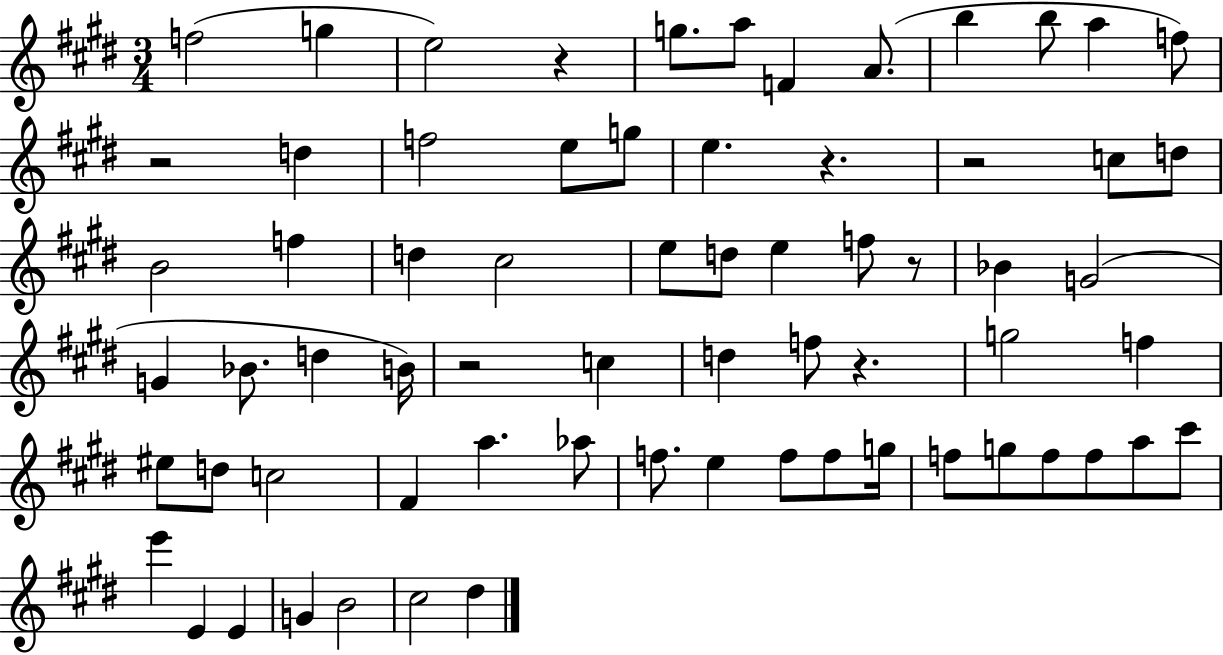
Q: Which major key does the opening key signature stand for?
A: E major